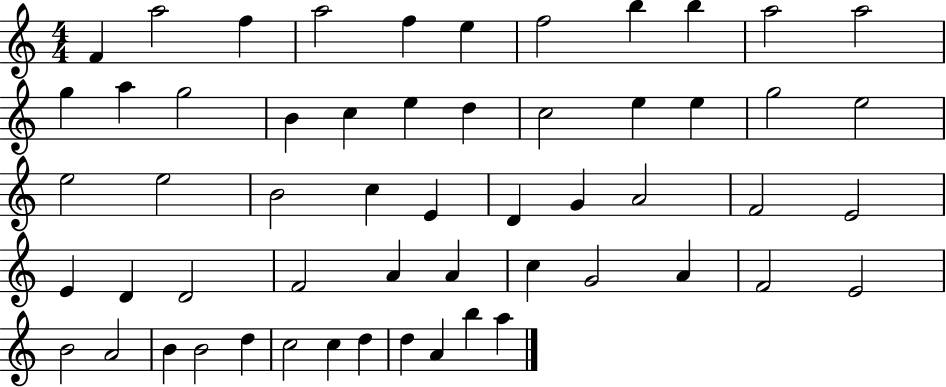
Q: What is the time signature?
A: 4/4